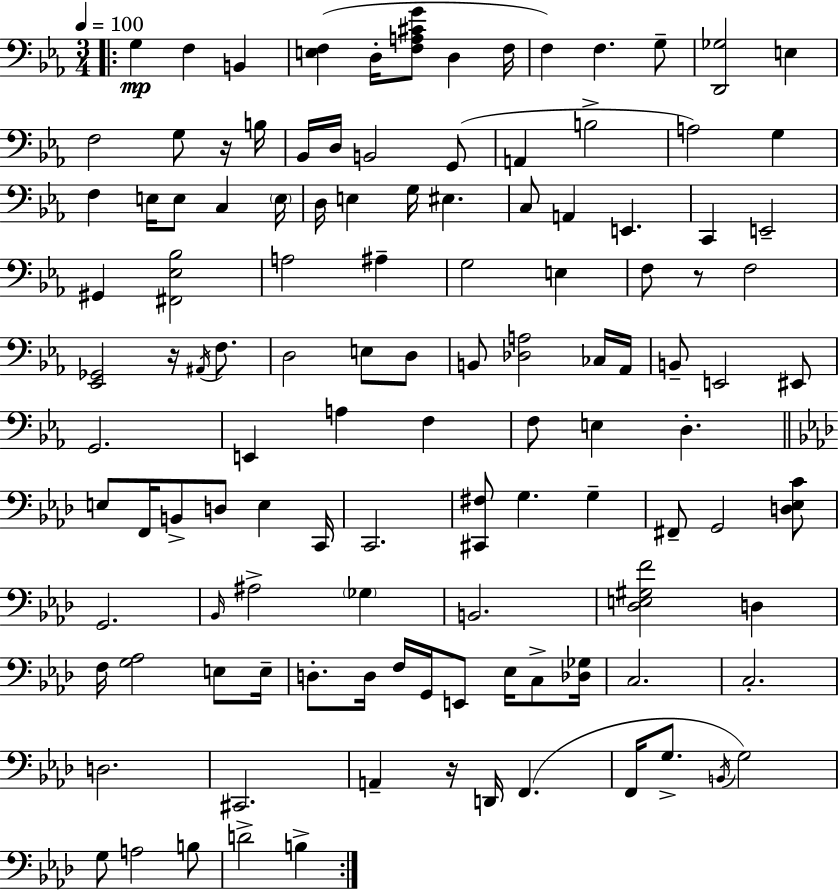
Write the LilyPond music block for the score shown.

{
  \clef bass
  \numericTimeSignature
  \time 3/4
  \key ees \major
  \tempo 4 = 100
  \repeat volta 2 { \bar ".|:" g4\mp f4 b,4 | <e f>4( d16-. <f a cis' g'>8 d4 f16 | f4) f4. g8-- | <d, ges>2 e4 | \break f2 g8 r16 b16 | bes,16 d16 b,2 g,8( | a,4 b2-> | a2) g4 | \break f4 e16 e8 c4 \parenthesize e16 | d16 e4 g16 eis4. | c8 a,4 e,4. | c,4 e,2-- | \break gis,4 <fis, ees bes>2 | a2 ais4-- | g2 e4 | f8 r8 f2 | \break <ees, ges,>2 r16 \acciaccatura { ais,16 } f8. | d2 e8 d8 | b,8 <des a>2 ces16 aes,16 | b,8-- e,2 eis,8 | \break g,2. | e,4 a4 f4 | f8 e4 d4.-. | \bar "||" \break \key aes \major e8 f,16 b,8-> d8 e4 c,16 | c,2. | <cis, fis>8 g4. g4-- | fis,8-- g,2 <d ees c'>8 | \break g,2. | \grace { bes,16 } ais2-> \parenthesize ges4 | b,2. | <des e gis f'>2 d4 | \break f16 <g aes>2 e8 e16-- | d8.-. d16 f16 g,16 e,8 ees16 c8-> <des ges>16 | c2. | c2.-. | \break d2. | cis,2. | a,4-- r16 d,16 f,4.( | f,16 g8.-> \acciaccatura { b,16 } g2) | \break g8 a2 b8 | d'2-> b4-> | }
}